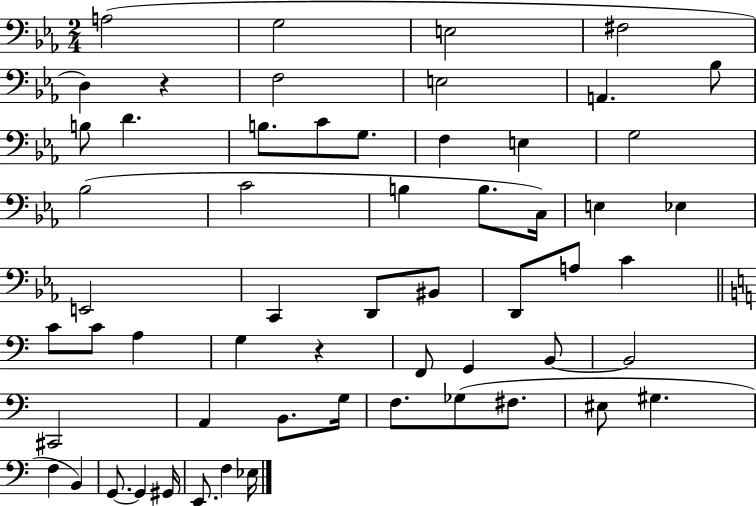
{
  \clef bass
  \numericTimeSignature
  \time 2/4
  \key ees \major
  a2( | g2 | e2 | fis2 | \break d4) r4 | f2 | e2 | a,4. bes8 | \break b8 d'4. | b8. c'8 g8. | f4 e4 | g2 | \break bes2( | c'2 | b4 b8. c16) | e4 ees4 | \break e,2 | c,4 d,8 bis,8 | d,8 a8 c'4 | \bar "||" \break \key c \major c'8 c'8 a4 | g4 r4 | f,8 g,4 b,8~ | b,2 | \break cis,2 | a,4 b,8. g16 | f8. ges8( fis8. | eis8 gis4. | \break f4 b,4) | g,8.~ g,4 gis,16 | e,8. f4 ees16 | \bar "|."
}